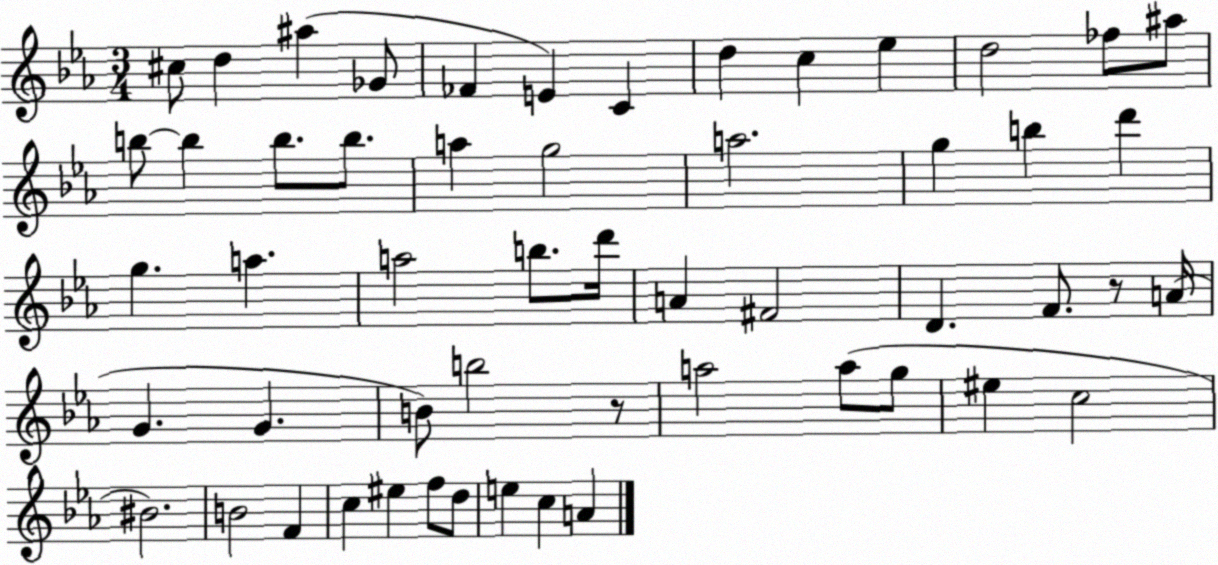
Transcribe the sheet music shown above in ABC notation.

X:1
T:
M:3/4
L:1/8
K:Eb
^c d2 (^a2 _G | _F2 =E2) C2 | d2 c2 e2 | d4 _f ^a |
=b- =b2 =b3/2 =b3/2 | =a2 g4 | =a6 | g2 =b2 d'2 |
g3 =a3 | =a4 =b3/2 d'/2 | =A2 ^F4 | D3 F3/2 z (=A/2 |
G3 G3 | =B) =b4 z | =a4 (=a g | ^e2 c4 |
^B6) | =B4 F2 | c2 ^e2 f d | =e2 c2 =A2 |]